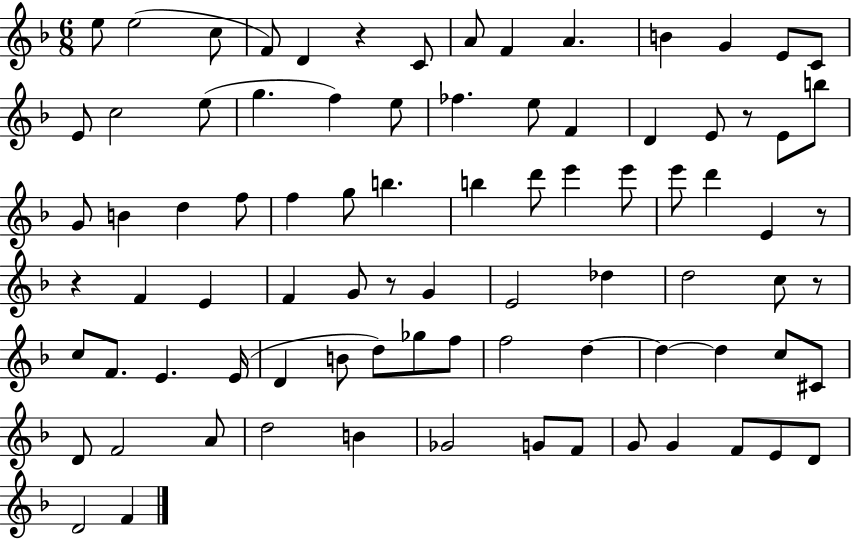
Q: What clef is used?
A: treble